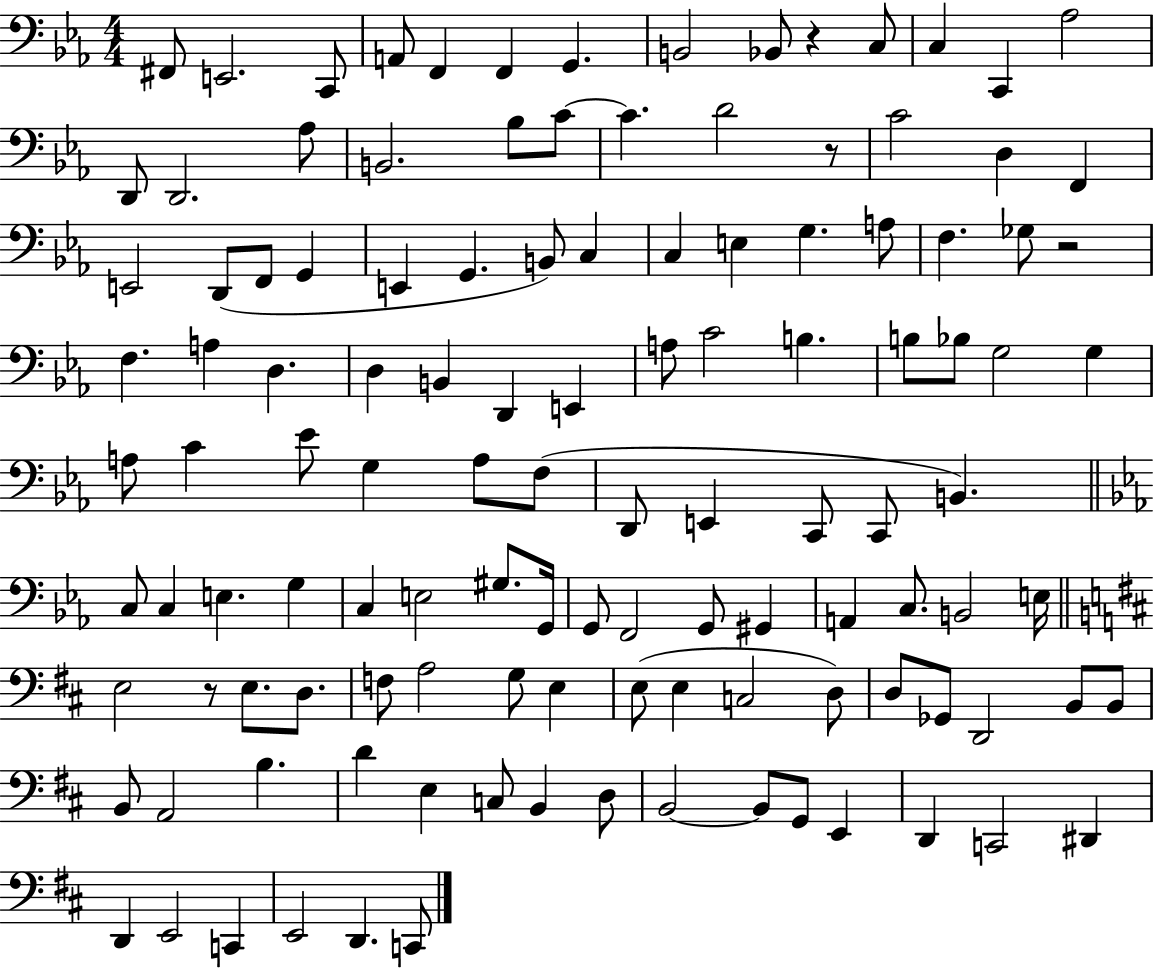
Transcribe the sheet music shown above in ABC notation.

X:1
T:
M:4/4
L:1/8
K:Eb clef=bass
^F,, =E,,6 C,, | =A,, F,,2 F,,2 G,,3 | =B,,4 _B,, z2 C, | C,2 C,,2 A,4 |
D,, D,,6 A, | =B,,6 _B, C- | C3 D4 z | C4 D,2 F,,2 |
=E,,4 (D,, F,, G,,2 | =E,,2 G,,3 =B,,) C,2 | C,2 =E,2 G,3 =A, | F,3 _G, z4 |
F,3 =A,2 D,3 | D,2 =B,,2 D,,2 =E,,2 | =A, C4 =B,3 | =B, _B, G,4 G,2 |
=A, C2 E G,2 =A, (F, | D,, =E,,2 C,, C,, =B,,3) ||
K:Cm clef=bass
C, C,2 =E,3 G,2 | C,2 =E,4 ^G,3/2 =G,,/2 | G,, F,,4 G,, ^G,,2 | =A,,2 C,3/2 =B,,4 =E,/2 ||
K:D clef=bass
E,4 z E,3/2 D,3/2 | =F, A,4 G, E,2 | (E, E,2 =C,4 D,) | D, _G,, D,,4 B,, B,, |
B,, A,,4 B,3 | D2 E,2 =C, B,,2 D, | B,,4- B,, G,, E,,2 | D,,2 =C,,4 ^D,,2 |
D,,2 E,,4 =C,,2 | E,,4 D,,3 =C,, |]